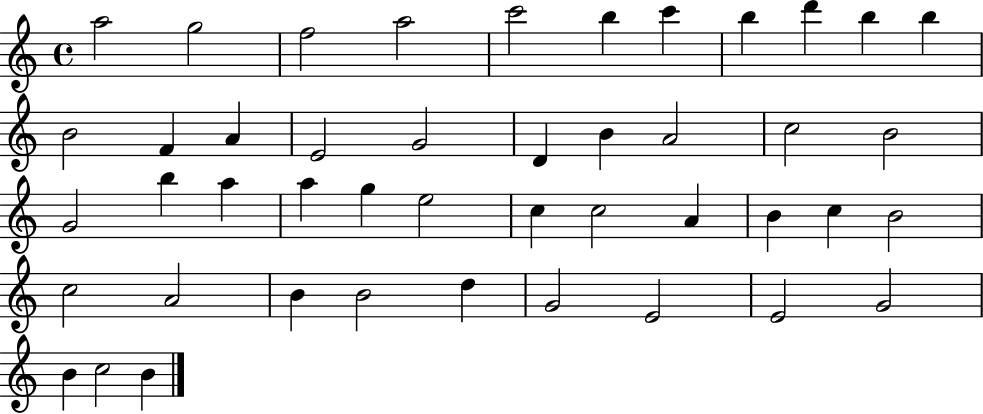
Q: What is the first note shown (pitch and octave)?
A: A5